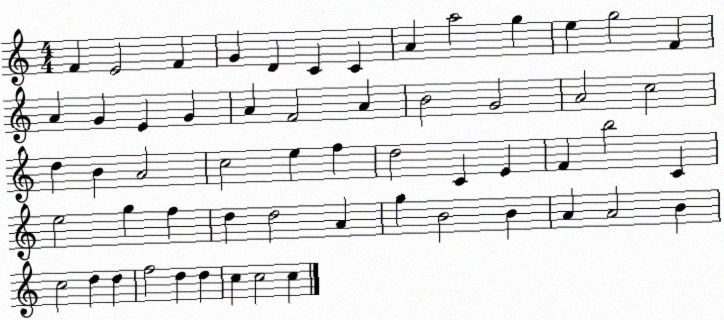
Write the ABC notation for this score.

X:1
T:
M:4/4
L:1/8
K:C
F2 E4 F2 | G2 D2 C2 C2 | A2 a4 g2 | e2 g4 F2 |
A2 G2 E2 G2 | A2 F4 A2 | B4 G4 | A4 c4 |
d2 B2 A4 | c4 e2 f2 | d4 C2 E2 | F2 b4 C2 |
e4 g2 f2 | d2 d4 A2 | g2 B4 B2 | A2 A4 B2 |
c4 d2 d2 | f4 d2 d2 | c2 c4 c2 |]